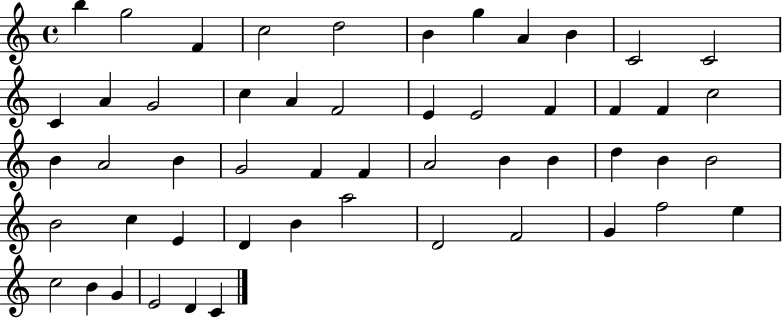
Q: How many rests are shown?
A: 0